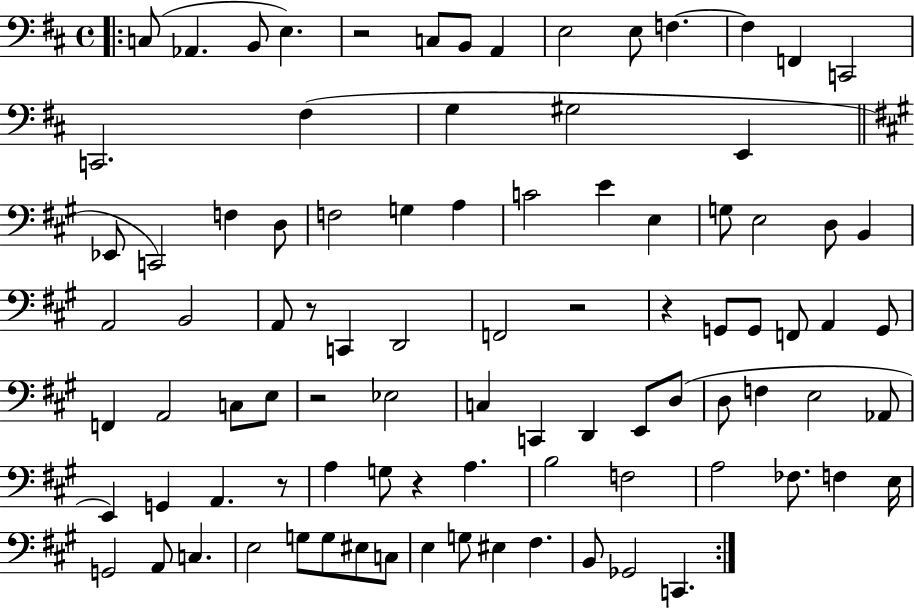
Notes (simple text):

C3/e Ab2/q. B2/e E3/q. R/h C3/e B2/e A2/q E3/h E3/e F3/q. F3/q F2/q C2/h C2/h. F#3/q G3/q G#3/h E2/q Eb2/e C2/h F3/q D3/e F3/h G3/q A3/q C4/h E4/q E3/q G3/e E3/h D3/e B2/q A2/h B2/h A2/e R/e C2/q D2/h F2/h R/h R/q G2/e G2/e F2/e A2/q G2/e F2/q A2/h C3/e E3/e R/h Eb3/h C3/q C2/q D2/q E2/e D3/e D3/e F3/q E3/h Ab2/e E2/q G2/q A2/q. R/e A3/q G3/e R/q A3/q. B3/h F3/h A3/h Fb3/e. F3/q E3/s G2/h A2/e C3/q. E3/h G3/e G3/e E#3/e C3/e E3/q G3/e E#3/q F#3/q. B2/e Gb2/h C2/q.